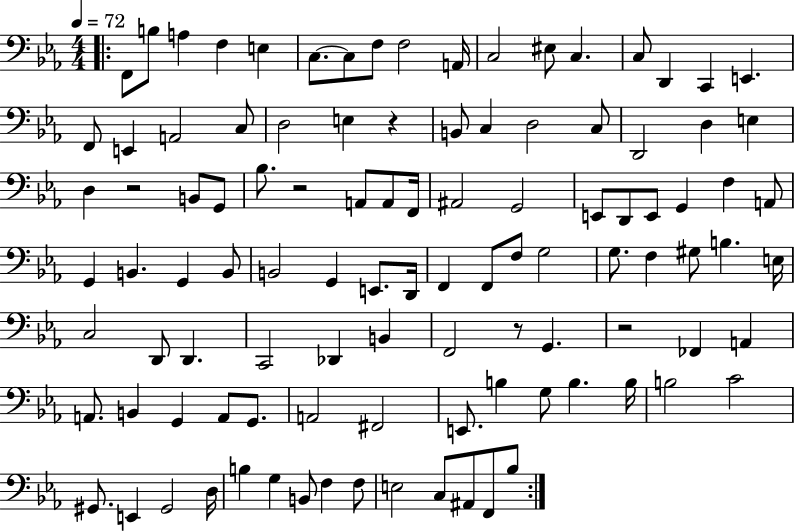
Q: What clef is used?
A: bass